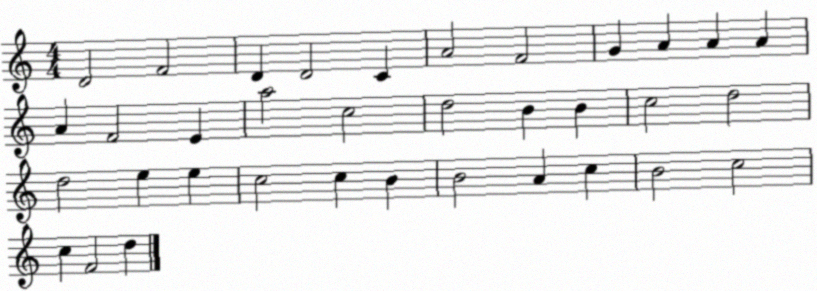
X:1
T:
M:4/4
L:1/8
K:C
D4 F4 | D2 D4 C2 | A4 F4 | G2 A2 A2 A2 |
A2 F4 E2 | a4 c4 | d4 B2 B2 | c4 d4 |
d4 e2 e2 | c4 c2 B2 | B4 A2 c2 | B4 c4 |
c2 F4 d2 |]